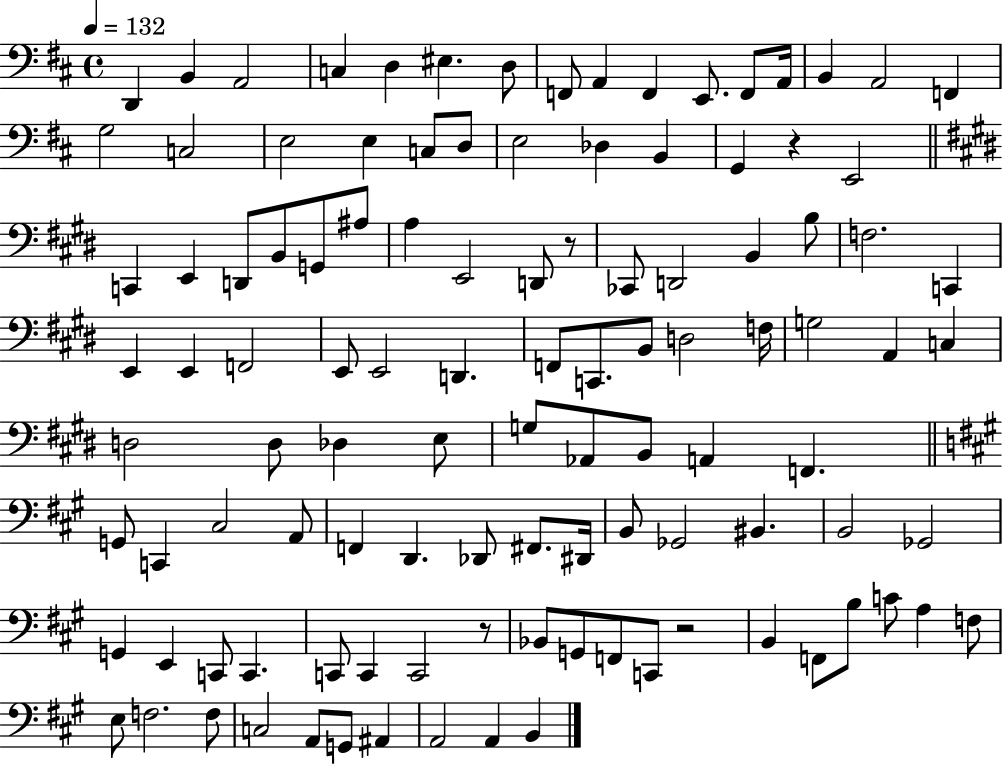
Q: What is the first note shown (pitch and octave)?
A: D2